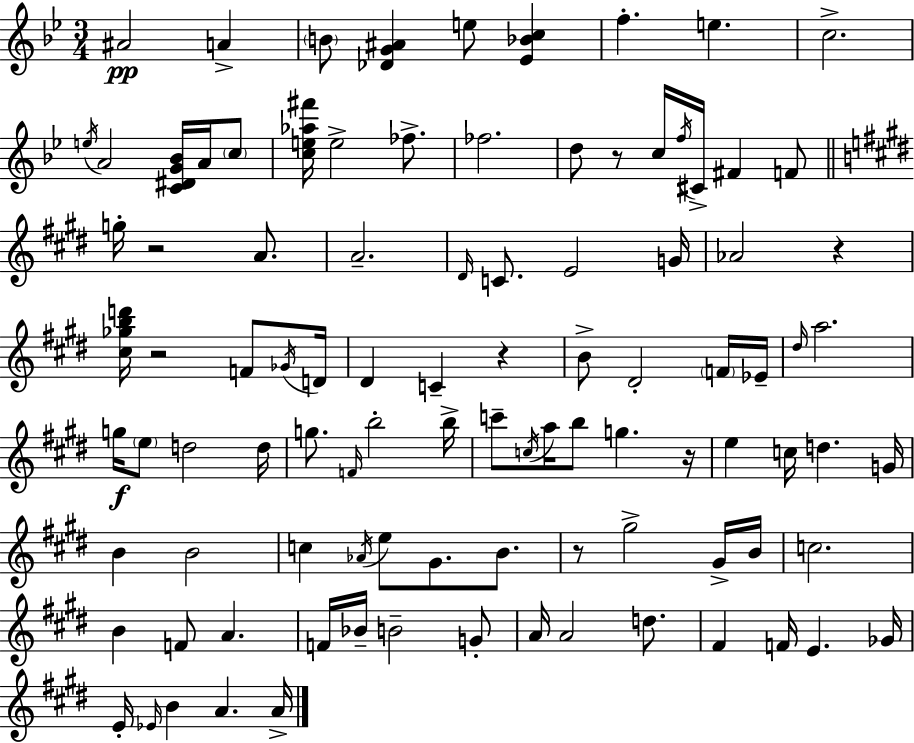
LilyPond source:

{
  \clef treble
  \numericTimeSignature
  \time 3/4
  \key g \minor
  ais'2\pp a'4-> | \parenthesize b'8 <des' g' ais'>4 e''8 <ees' bes' c''>4 | f''4.-. e''4. | c''2.-> | \break \acciaccatura { e''16 } a'2 <c' dis' g' bes'>16 a'16 \parenthesize c''8 | <c'' e'' aes'' fis'''>16 e''2-> fes''8.-> | fes''2. | d''8 r8 c''16 \acciaccatura { f''16 } cis'16-> fis'4 f'8 | \break \bar "||" \break \key e \major g''16-. r2 a'8. | a'2.-- | \grace { dis'16 } c'8. e'2 g'16 | aes'2 r4 | \break <cis'' ges'' b'' d'''>16 r2 f'8 \acciaccatura { ges'16 } d'16 | dis'4 c'4-- r4 | b'8-> dis'2-. \parenthesize f'16 ees'16-- | \grace { dis''16 } a''2. | \break g''16\f \parenthesize e''8 d''2 d''16 | g''8. \grace { f'16 } b''2-. b''16-> | c'''8-- \acciaccatura { c''16 } a''16 b''8 g''4. r16 | e''4 c''16 d''4. g'16 | \break b'4 b'2 | c''4 \acciaccatura { aes'16 } e''8 gis'8. b'8. | r8 gis''2-> gis'16-> b'16 | c''2. | \break b'4 f'8 a'4. | f'16 bes'16-- b'2-- g'8-. | a'16 a'2 d''8. | fis'4 f'16 e'4. ges'16 | \break e'16-. \grace { ees'16 } b'4 a'4. a'16-> | \bar "|."
}